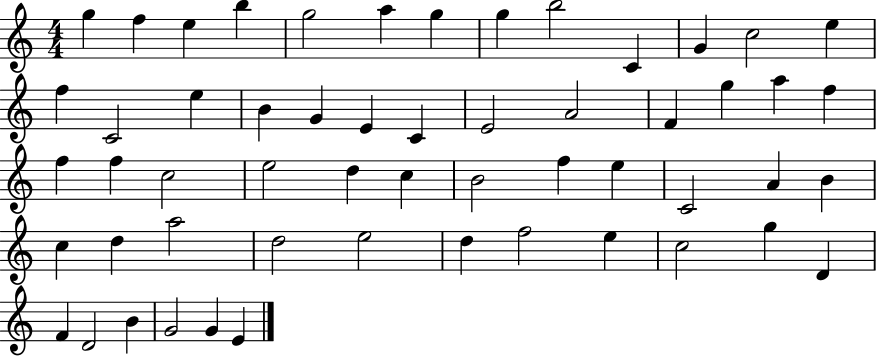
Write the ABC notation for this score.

X:1
T:
M:4/4
L:1/8
K:C
g2 f2 e2 b2 | g4 a2 g2 | g2 b4 C2 | G2 c4 e2 |
f2 C4 e2 | B2 G2 E2 C2 | E4 A4 | F2 g2 a2 f2 |
f2 f2 c4 | e4 d2 c2 | B4 f2 e2 | C4 A2 B2 |
c2 d2 a4 | d4 e4 | d2 f4 e2 | c4 g2 D2 |
F2 D4 B2 | G4 G2 E2 |]